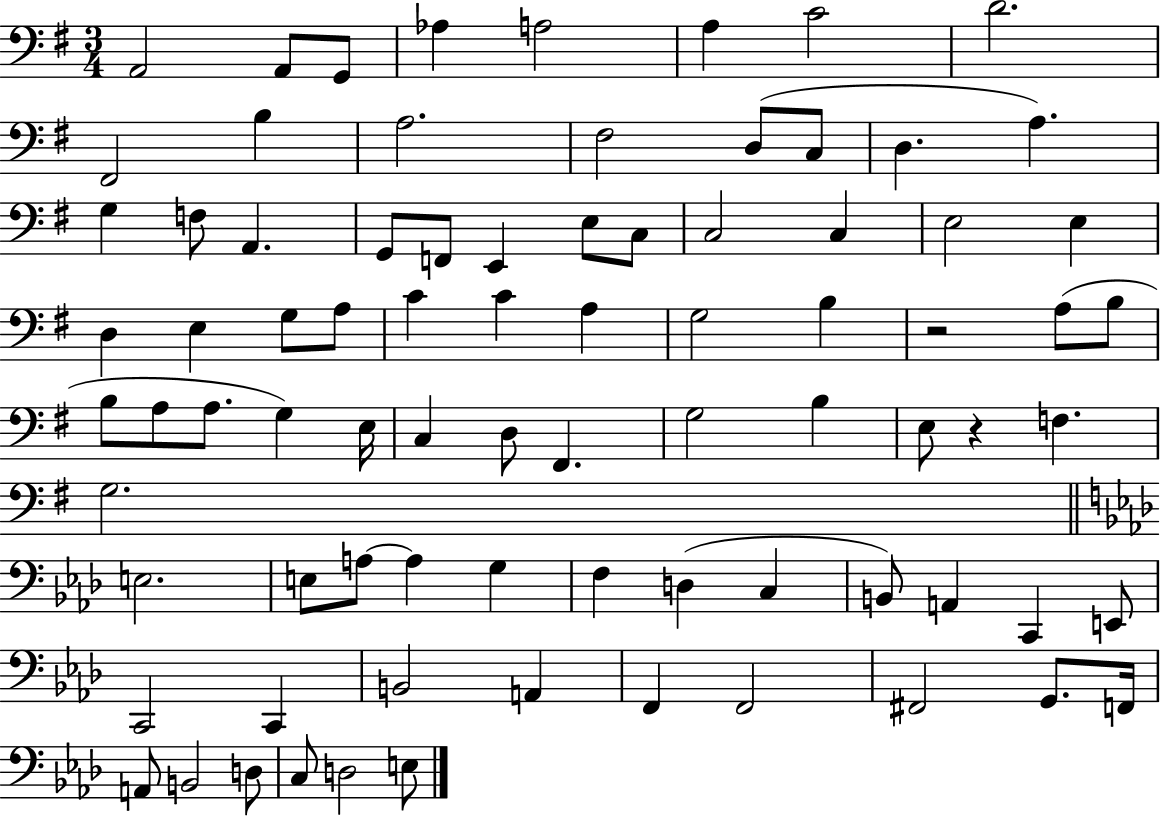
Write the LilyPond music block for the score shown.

{
  \clef bass
  \numericTimeSignature
  \time 3/4
  \key g \major
  a,2 a,8 g,8 | aes4 a2 | a4 c'2 | d'2. | \break fis,2 b4 | a2. | fis2 d8( c8 | d4. a4.) | \break g4 f8 a,4. | g,8 f,8 e,4 e8 c8 | c2 c4 | e2 e4 | \break d4 e4 g8 a8 | c'4 c'4 a4 | g2 b4 | r2 a8( b8 | \break b8 a8 a8. g4) e16 | c4 d8 fis,4. | g2 b4 | e8 r4 f4. | \break g2. | \bar "||" \break \key f \minor e2. | e8 a8~ a4 g4 | f4 d4( c4 | b,8) a,4 c,4 e,8 | \break c,2 c,4 | b,2 a,4 | f,4 f,2 | fis,2 g,8. f,16 | \break a,8 b,2 d8 | c8 d2 e8 | \bar "|."
}